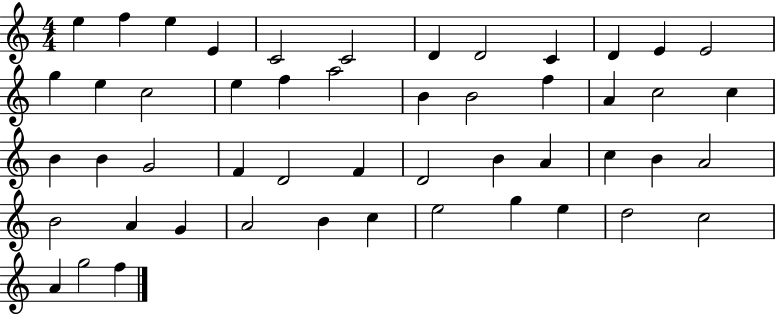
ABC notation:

X:1
T:
M:4/4
L:1/8
K:C
e2 f2 e2 E2 | C4 C4 | D2 D4 C2 | D2 E2 E4 |
g2 e2 c4 | e2 f2 a4 | B2 B4 f2 | A2 c4 c2 |
B2 B2 G4 | F2 D4 F2 | D4 B2 A2 | c2 B2 A4 |
B4 A2 G2 | A4 B2 c2 | e4 g2 e2 | d4 c4 |
A2 g4 f2 |]